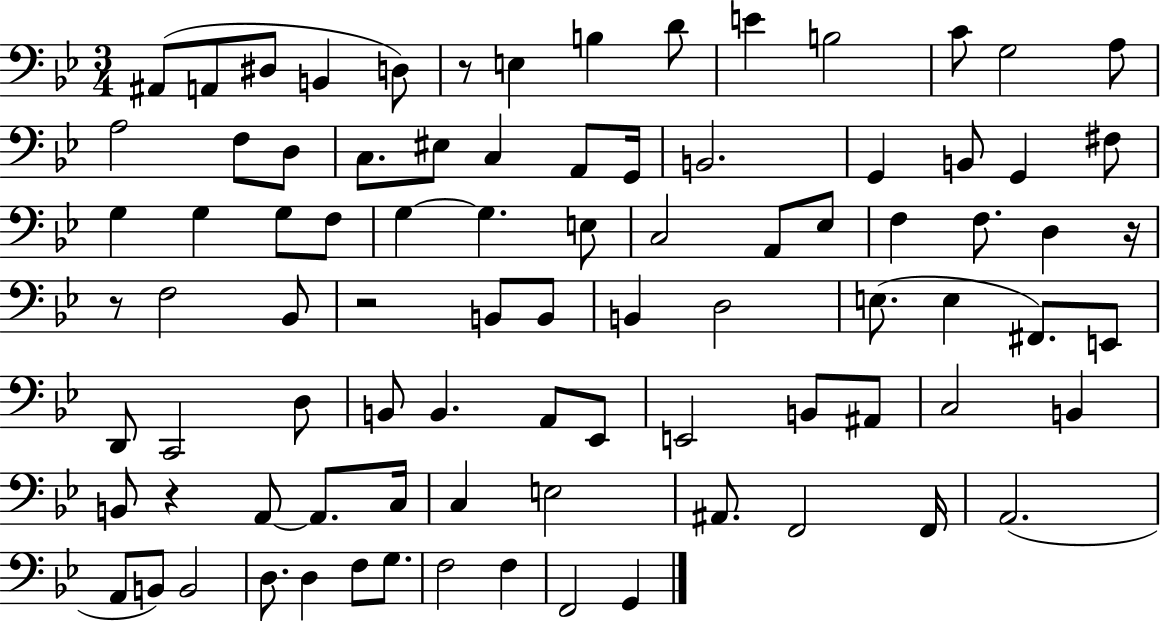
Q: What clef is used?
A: bass